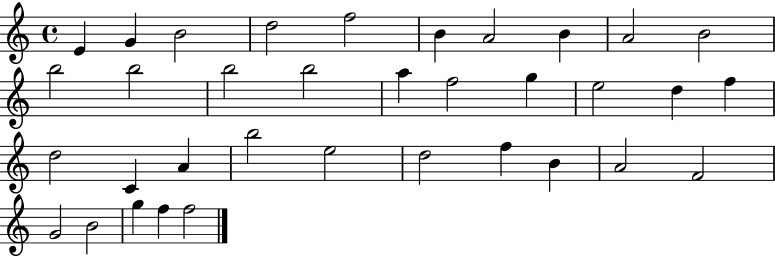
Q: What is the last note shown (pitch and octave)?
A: F5